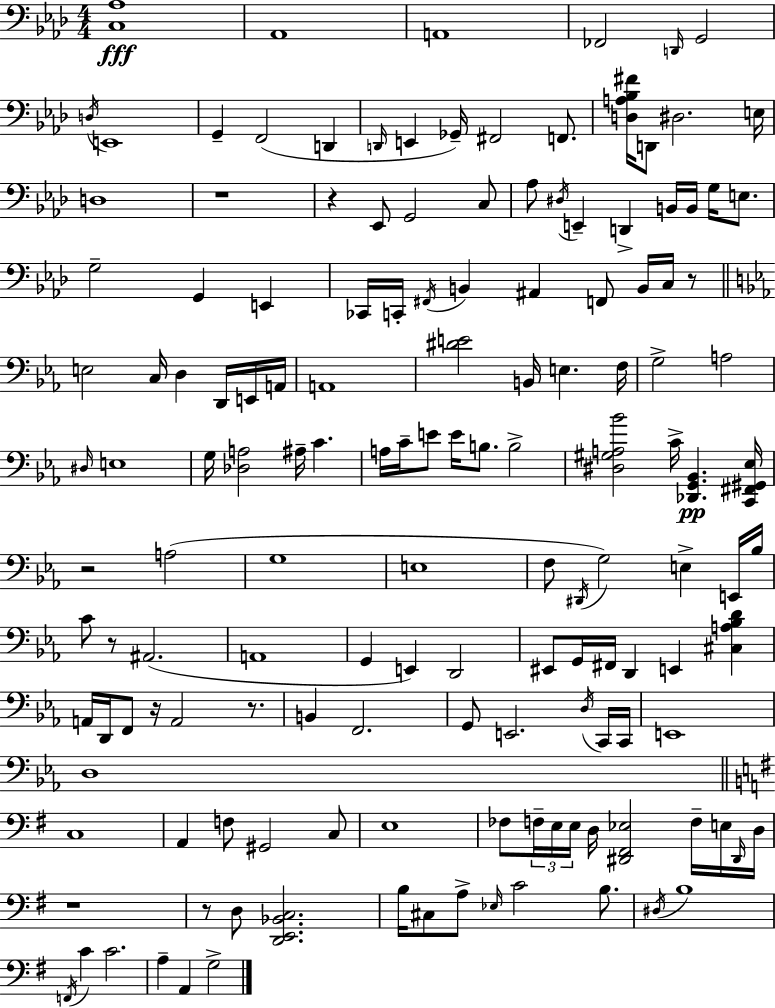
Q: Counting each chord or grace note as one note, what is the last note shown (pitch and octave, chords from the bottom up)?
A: G3